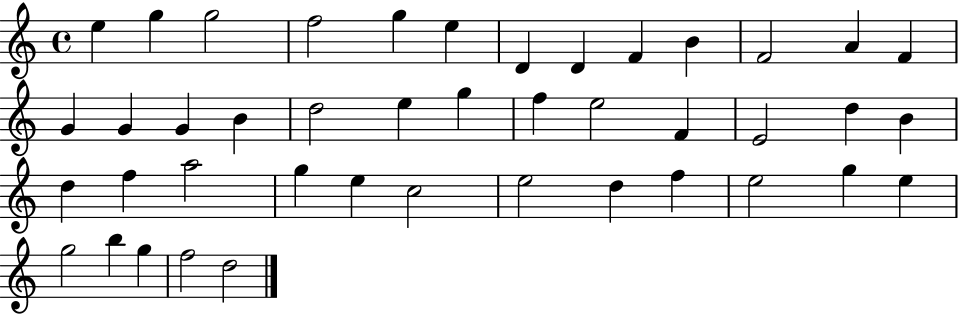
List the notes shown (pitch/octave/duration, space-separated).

E5/q G5/q G5/h F5/h G5/q E5/q D4/q D4/q F4/q B4/q F4/h A4/q F4/q G4/q G4/q G4/q B4/q D5/h E5/q G5/q F5/q E5/h F4/q E4/h D5/q B4/q D5/q F5/q A5/h G5/q E5/q C5/h E5/h D5/q F5/q E5/h G5/q E5/q G5/h B5/q G5/q F5/h D5/h